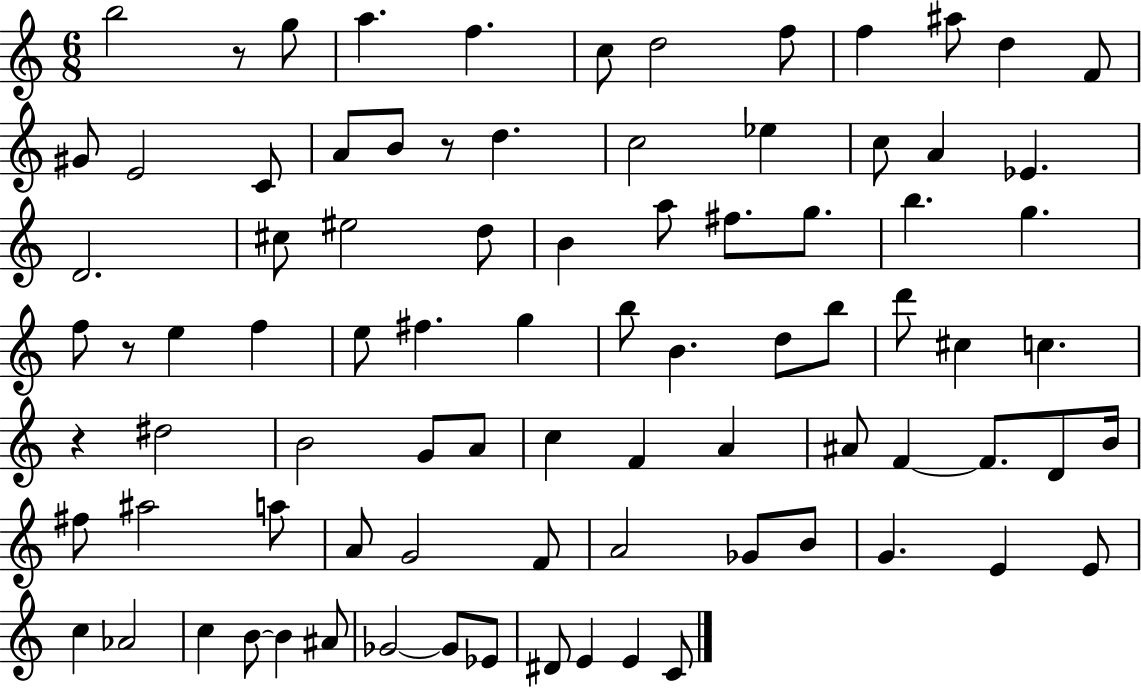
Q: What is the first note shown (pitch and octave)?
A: B5